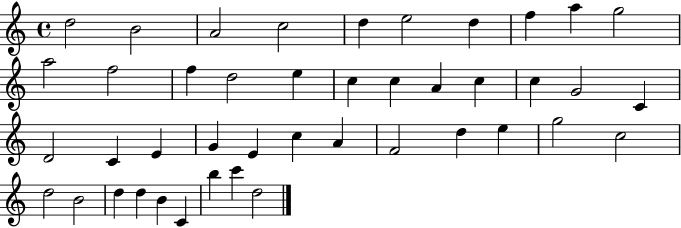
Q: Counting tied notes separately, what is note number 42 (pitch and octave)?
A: C6